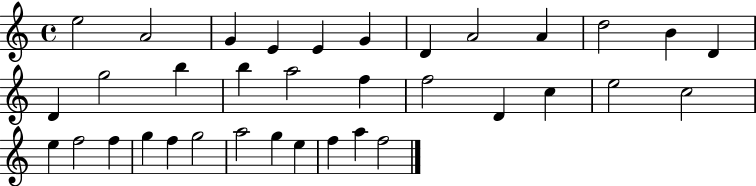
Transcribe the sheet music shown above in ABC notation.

X:1
T:
M:C
L:1/8
K:C
e4 A4 | G2 E2 E2 G2 | D2 A4 A2 | d4 B2 D2 |
D2 g4 b2 | b2 a4 f2 | f4 D2 c2 | e4 c4 |
e2 f4 f2 | g2 f2 g4 | a4 g2 e2 | f2 a2 f4 |]